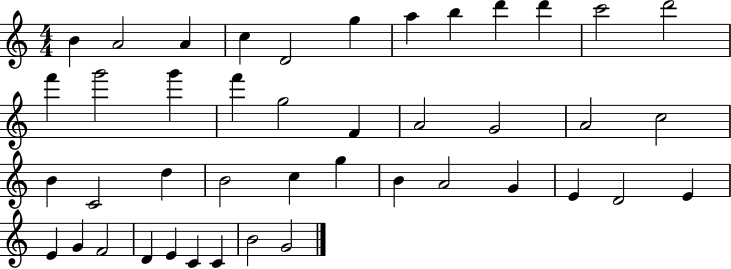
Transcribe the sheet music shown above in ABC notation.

X:1
T:
M:4/4
L:1/8
K:C
B2 A4 A2 | c2 D4 g2 | a2 b2 d'2 d'2 | c'4 d'4 |
f'2 g'4 g'2 | f'2 g4 F2 | A4 G4 | A4 c4 |
B2 C4 d2 | B4 c2 g2 | B2 A4 G2 | E2 D4 E2 |
E2 G2 F4 | D2 E2 C2 C2 | B4 G4 |]